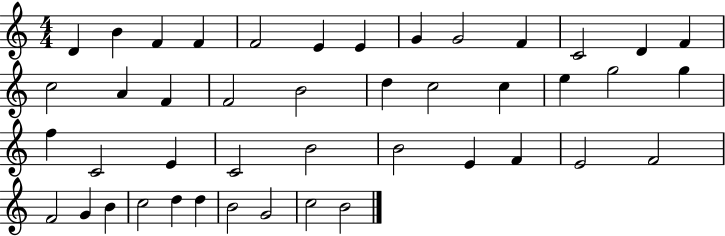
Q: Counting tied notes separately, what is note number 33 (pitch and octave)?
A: E4